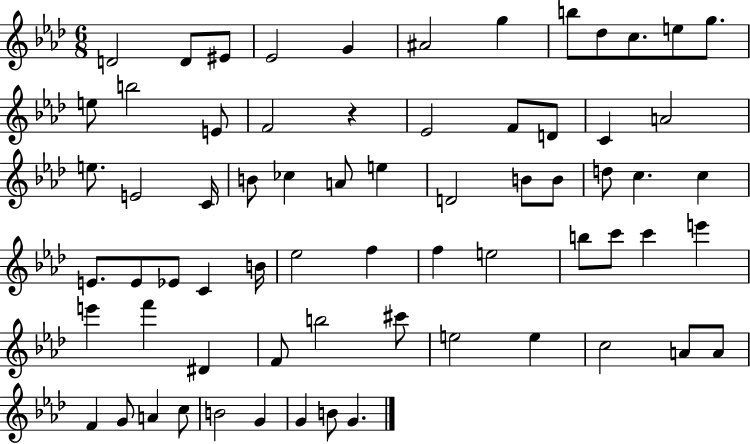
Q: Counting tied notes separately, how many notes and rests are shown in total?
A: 68